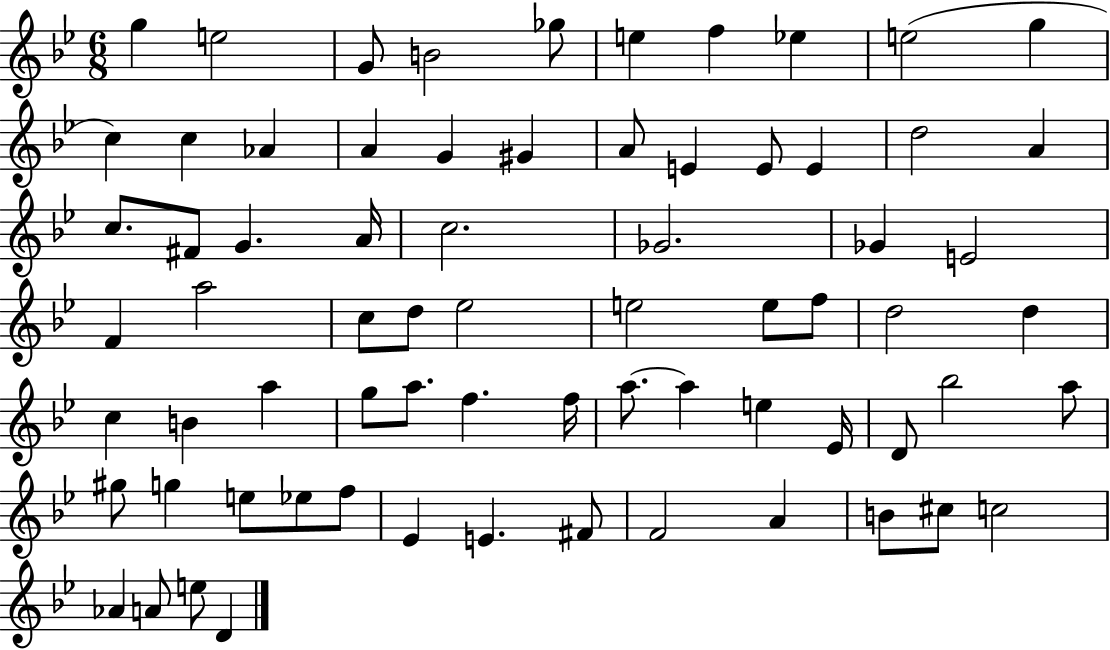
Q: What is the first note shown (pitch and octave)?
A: G5